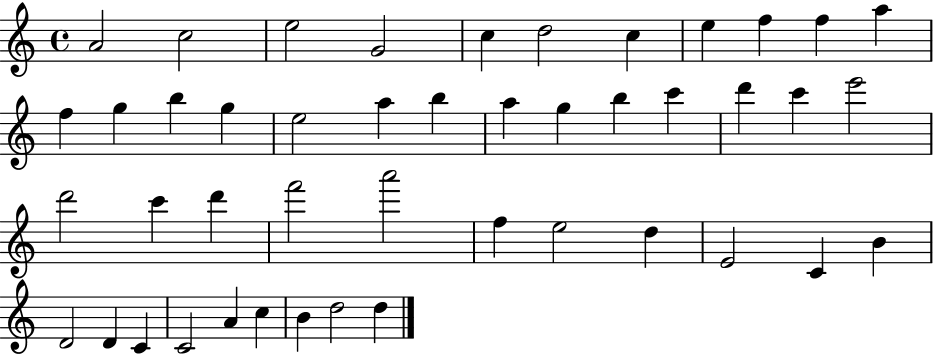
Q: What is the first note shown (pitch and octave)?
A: A4